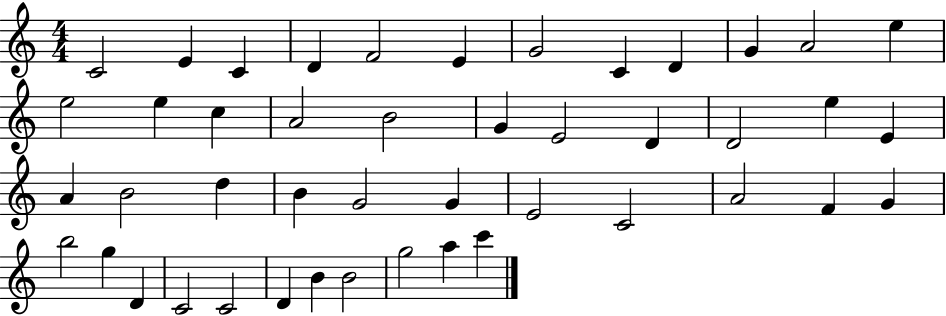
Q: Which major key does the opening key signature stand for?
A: C major